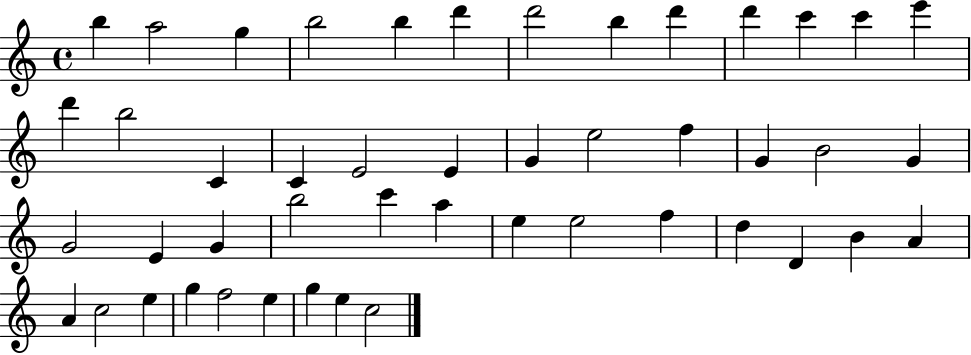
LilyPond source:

{
  \clef treble
  \time 4/4
  \defaultTimeSignature
  \key c \major
  b''4 a''2 g''4 | b''2 b''4 d'''4 | d'''2 b''4 d'''4 | d'''4 c'''4 c'''4 e'''4 | \break d'''4 b''2 c'4 | c'4 e'2 e'4 | g'4 e''2 f''4 | g'4 b'2 g'4 | \break g'2 e'4 g'4 | b''2 c'''4 a''4 | e''4 e''2 f''4 | d''4 d'4 b'4 a'4 | \break a'4 c''2 e''4 | g''4 f''2 e''4 | g''4 e''4 c''2 | \bar "|."
}